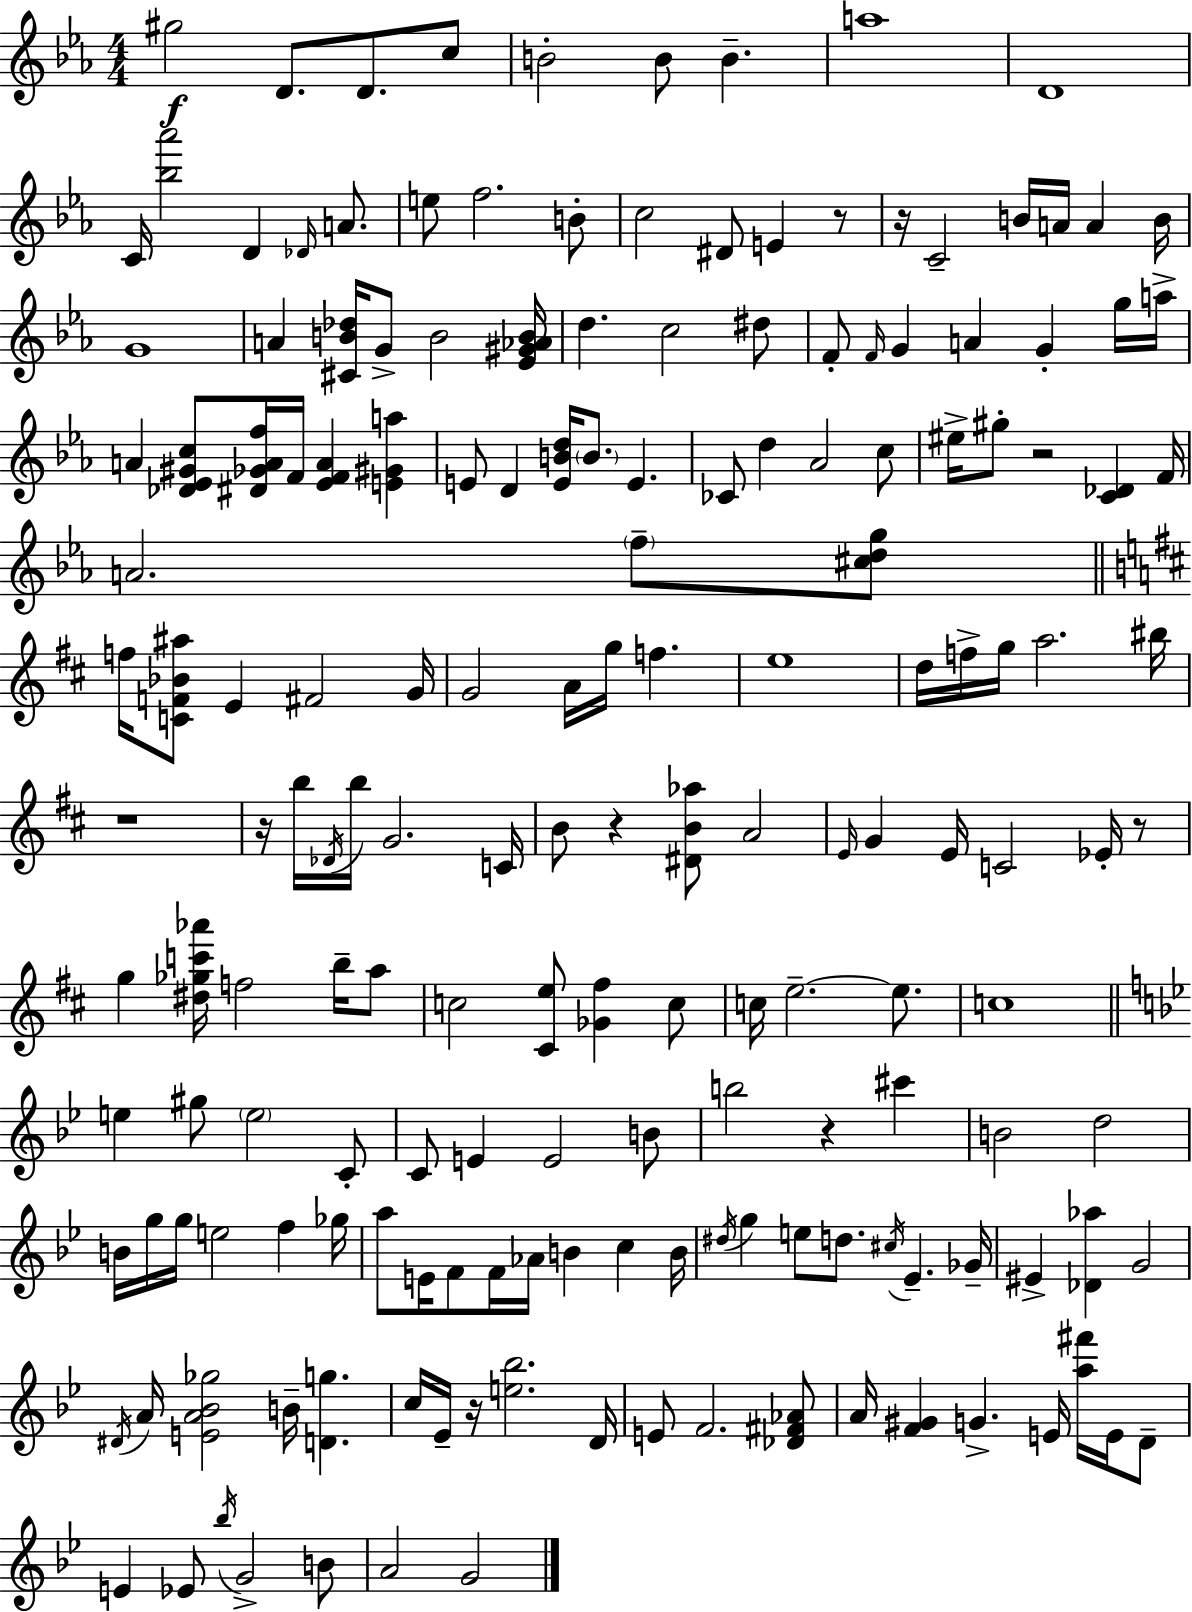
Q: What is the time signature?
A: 4/4